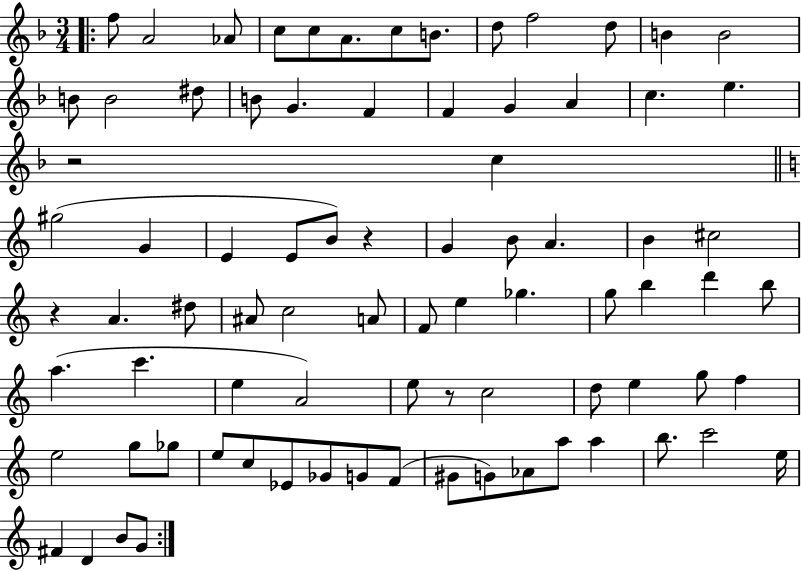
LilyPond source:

{
  \clef treble
  \numericTimeSignature
  \time 3/4
  \key f \major
  \repeat volta 2 { \bar ".|:" f''8 a'2 aes'8 | c''8 c''8 a'8. c''8 b'8. | d''8 f''2 d''8 | b'4 b'2 | \break b'8 b'2 dis''8 | b'8 g'4. f'4 | f'4 g'4 a'4 | c''4. e''4. | \break r2 c''4 | \bar "||" \break \key a \minor gis''2( g'4 | e'4 e'8 b'8) r4 | g'4 b'8 a'4. | b'4 cis''2 | \break r4 a'4. dis''8 | ais'8 c''2 a'8 | f'8 e''4 ges''4. | g''8 b''4 d'''4 b''8 | \break a''4.( c'''4. | e''4 a'2) | e''8 r8 c''2 | d''8 e''4 g''8 f''4 | \break e''2 g''8 ges''8 | e''8 c''8 ees'8 ges'8 g'8 f'8( | gis'8 g'8) aes'8 a''8 a''4 | b''8. c'''2 e''16 | \break fis'4 d'4 b'8 g'8 | }
}